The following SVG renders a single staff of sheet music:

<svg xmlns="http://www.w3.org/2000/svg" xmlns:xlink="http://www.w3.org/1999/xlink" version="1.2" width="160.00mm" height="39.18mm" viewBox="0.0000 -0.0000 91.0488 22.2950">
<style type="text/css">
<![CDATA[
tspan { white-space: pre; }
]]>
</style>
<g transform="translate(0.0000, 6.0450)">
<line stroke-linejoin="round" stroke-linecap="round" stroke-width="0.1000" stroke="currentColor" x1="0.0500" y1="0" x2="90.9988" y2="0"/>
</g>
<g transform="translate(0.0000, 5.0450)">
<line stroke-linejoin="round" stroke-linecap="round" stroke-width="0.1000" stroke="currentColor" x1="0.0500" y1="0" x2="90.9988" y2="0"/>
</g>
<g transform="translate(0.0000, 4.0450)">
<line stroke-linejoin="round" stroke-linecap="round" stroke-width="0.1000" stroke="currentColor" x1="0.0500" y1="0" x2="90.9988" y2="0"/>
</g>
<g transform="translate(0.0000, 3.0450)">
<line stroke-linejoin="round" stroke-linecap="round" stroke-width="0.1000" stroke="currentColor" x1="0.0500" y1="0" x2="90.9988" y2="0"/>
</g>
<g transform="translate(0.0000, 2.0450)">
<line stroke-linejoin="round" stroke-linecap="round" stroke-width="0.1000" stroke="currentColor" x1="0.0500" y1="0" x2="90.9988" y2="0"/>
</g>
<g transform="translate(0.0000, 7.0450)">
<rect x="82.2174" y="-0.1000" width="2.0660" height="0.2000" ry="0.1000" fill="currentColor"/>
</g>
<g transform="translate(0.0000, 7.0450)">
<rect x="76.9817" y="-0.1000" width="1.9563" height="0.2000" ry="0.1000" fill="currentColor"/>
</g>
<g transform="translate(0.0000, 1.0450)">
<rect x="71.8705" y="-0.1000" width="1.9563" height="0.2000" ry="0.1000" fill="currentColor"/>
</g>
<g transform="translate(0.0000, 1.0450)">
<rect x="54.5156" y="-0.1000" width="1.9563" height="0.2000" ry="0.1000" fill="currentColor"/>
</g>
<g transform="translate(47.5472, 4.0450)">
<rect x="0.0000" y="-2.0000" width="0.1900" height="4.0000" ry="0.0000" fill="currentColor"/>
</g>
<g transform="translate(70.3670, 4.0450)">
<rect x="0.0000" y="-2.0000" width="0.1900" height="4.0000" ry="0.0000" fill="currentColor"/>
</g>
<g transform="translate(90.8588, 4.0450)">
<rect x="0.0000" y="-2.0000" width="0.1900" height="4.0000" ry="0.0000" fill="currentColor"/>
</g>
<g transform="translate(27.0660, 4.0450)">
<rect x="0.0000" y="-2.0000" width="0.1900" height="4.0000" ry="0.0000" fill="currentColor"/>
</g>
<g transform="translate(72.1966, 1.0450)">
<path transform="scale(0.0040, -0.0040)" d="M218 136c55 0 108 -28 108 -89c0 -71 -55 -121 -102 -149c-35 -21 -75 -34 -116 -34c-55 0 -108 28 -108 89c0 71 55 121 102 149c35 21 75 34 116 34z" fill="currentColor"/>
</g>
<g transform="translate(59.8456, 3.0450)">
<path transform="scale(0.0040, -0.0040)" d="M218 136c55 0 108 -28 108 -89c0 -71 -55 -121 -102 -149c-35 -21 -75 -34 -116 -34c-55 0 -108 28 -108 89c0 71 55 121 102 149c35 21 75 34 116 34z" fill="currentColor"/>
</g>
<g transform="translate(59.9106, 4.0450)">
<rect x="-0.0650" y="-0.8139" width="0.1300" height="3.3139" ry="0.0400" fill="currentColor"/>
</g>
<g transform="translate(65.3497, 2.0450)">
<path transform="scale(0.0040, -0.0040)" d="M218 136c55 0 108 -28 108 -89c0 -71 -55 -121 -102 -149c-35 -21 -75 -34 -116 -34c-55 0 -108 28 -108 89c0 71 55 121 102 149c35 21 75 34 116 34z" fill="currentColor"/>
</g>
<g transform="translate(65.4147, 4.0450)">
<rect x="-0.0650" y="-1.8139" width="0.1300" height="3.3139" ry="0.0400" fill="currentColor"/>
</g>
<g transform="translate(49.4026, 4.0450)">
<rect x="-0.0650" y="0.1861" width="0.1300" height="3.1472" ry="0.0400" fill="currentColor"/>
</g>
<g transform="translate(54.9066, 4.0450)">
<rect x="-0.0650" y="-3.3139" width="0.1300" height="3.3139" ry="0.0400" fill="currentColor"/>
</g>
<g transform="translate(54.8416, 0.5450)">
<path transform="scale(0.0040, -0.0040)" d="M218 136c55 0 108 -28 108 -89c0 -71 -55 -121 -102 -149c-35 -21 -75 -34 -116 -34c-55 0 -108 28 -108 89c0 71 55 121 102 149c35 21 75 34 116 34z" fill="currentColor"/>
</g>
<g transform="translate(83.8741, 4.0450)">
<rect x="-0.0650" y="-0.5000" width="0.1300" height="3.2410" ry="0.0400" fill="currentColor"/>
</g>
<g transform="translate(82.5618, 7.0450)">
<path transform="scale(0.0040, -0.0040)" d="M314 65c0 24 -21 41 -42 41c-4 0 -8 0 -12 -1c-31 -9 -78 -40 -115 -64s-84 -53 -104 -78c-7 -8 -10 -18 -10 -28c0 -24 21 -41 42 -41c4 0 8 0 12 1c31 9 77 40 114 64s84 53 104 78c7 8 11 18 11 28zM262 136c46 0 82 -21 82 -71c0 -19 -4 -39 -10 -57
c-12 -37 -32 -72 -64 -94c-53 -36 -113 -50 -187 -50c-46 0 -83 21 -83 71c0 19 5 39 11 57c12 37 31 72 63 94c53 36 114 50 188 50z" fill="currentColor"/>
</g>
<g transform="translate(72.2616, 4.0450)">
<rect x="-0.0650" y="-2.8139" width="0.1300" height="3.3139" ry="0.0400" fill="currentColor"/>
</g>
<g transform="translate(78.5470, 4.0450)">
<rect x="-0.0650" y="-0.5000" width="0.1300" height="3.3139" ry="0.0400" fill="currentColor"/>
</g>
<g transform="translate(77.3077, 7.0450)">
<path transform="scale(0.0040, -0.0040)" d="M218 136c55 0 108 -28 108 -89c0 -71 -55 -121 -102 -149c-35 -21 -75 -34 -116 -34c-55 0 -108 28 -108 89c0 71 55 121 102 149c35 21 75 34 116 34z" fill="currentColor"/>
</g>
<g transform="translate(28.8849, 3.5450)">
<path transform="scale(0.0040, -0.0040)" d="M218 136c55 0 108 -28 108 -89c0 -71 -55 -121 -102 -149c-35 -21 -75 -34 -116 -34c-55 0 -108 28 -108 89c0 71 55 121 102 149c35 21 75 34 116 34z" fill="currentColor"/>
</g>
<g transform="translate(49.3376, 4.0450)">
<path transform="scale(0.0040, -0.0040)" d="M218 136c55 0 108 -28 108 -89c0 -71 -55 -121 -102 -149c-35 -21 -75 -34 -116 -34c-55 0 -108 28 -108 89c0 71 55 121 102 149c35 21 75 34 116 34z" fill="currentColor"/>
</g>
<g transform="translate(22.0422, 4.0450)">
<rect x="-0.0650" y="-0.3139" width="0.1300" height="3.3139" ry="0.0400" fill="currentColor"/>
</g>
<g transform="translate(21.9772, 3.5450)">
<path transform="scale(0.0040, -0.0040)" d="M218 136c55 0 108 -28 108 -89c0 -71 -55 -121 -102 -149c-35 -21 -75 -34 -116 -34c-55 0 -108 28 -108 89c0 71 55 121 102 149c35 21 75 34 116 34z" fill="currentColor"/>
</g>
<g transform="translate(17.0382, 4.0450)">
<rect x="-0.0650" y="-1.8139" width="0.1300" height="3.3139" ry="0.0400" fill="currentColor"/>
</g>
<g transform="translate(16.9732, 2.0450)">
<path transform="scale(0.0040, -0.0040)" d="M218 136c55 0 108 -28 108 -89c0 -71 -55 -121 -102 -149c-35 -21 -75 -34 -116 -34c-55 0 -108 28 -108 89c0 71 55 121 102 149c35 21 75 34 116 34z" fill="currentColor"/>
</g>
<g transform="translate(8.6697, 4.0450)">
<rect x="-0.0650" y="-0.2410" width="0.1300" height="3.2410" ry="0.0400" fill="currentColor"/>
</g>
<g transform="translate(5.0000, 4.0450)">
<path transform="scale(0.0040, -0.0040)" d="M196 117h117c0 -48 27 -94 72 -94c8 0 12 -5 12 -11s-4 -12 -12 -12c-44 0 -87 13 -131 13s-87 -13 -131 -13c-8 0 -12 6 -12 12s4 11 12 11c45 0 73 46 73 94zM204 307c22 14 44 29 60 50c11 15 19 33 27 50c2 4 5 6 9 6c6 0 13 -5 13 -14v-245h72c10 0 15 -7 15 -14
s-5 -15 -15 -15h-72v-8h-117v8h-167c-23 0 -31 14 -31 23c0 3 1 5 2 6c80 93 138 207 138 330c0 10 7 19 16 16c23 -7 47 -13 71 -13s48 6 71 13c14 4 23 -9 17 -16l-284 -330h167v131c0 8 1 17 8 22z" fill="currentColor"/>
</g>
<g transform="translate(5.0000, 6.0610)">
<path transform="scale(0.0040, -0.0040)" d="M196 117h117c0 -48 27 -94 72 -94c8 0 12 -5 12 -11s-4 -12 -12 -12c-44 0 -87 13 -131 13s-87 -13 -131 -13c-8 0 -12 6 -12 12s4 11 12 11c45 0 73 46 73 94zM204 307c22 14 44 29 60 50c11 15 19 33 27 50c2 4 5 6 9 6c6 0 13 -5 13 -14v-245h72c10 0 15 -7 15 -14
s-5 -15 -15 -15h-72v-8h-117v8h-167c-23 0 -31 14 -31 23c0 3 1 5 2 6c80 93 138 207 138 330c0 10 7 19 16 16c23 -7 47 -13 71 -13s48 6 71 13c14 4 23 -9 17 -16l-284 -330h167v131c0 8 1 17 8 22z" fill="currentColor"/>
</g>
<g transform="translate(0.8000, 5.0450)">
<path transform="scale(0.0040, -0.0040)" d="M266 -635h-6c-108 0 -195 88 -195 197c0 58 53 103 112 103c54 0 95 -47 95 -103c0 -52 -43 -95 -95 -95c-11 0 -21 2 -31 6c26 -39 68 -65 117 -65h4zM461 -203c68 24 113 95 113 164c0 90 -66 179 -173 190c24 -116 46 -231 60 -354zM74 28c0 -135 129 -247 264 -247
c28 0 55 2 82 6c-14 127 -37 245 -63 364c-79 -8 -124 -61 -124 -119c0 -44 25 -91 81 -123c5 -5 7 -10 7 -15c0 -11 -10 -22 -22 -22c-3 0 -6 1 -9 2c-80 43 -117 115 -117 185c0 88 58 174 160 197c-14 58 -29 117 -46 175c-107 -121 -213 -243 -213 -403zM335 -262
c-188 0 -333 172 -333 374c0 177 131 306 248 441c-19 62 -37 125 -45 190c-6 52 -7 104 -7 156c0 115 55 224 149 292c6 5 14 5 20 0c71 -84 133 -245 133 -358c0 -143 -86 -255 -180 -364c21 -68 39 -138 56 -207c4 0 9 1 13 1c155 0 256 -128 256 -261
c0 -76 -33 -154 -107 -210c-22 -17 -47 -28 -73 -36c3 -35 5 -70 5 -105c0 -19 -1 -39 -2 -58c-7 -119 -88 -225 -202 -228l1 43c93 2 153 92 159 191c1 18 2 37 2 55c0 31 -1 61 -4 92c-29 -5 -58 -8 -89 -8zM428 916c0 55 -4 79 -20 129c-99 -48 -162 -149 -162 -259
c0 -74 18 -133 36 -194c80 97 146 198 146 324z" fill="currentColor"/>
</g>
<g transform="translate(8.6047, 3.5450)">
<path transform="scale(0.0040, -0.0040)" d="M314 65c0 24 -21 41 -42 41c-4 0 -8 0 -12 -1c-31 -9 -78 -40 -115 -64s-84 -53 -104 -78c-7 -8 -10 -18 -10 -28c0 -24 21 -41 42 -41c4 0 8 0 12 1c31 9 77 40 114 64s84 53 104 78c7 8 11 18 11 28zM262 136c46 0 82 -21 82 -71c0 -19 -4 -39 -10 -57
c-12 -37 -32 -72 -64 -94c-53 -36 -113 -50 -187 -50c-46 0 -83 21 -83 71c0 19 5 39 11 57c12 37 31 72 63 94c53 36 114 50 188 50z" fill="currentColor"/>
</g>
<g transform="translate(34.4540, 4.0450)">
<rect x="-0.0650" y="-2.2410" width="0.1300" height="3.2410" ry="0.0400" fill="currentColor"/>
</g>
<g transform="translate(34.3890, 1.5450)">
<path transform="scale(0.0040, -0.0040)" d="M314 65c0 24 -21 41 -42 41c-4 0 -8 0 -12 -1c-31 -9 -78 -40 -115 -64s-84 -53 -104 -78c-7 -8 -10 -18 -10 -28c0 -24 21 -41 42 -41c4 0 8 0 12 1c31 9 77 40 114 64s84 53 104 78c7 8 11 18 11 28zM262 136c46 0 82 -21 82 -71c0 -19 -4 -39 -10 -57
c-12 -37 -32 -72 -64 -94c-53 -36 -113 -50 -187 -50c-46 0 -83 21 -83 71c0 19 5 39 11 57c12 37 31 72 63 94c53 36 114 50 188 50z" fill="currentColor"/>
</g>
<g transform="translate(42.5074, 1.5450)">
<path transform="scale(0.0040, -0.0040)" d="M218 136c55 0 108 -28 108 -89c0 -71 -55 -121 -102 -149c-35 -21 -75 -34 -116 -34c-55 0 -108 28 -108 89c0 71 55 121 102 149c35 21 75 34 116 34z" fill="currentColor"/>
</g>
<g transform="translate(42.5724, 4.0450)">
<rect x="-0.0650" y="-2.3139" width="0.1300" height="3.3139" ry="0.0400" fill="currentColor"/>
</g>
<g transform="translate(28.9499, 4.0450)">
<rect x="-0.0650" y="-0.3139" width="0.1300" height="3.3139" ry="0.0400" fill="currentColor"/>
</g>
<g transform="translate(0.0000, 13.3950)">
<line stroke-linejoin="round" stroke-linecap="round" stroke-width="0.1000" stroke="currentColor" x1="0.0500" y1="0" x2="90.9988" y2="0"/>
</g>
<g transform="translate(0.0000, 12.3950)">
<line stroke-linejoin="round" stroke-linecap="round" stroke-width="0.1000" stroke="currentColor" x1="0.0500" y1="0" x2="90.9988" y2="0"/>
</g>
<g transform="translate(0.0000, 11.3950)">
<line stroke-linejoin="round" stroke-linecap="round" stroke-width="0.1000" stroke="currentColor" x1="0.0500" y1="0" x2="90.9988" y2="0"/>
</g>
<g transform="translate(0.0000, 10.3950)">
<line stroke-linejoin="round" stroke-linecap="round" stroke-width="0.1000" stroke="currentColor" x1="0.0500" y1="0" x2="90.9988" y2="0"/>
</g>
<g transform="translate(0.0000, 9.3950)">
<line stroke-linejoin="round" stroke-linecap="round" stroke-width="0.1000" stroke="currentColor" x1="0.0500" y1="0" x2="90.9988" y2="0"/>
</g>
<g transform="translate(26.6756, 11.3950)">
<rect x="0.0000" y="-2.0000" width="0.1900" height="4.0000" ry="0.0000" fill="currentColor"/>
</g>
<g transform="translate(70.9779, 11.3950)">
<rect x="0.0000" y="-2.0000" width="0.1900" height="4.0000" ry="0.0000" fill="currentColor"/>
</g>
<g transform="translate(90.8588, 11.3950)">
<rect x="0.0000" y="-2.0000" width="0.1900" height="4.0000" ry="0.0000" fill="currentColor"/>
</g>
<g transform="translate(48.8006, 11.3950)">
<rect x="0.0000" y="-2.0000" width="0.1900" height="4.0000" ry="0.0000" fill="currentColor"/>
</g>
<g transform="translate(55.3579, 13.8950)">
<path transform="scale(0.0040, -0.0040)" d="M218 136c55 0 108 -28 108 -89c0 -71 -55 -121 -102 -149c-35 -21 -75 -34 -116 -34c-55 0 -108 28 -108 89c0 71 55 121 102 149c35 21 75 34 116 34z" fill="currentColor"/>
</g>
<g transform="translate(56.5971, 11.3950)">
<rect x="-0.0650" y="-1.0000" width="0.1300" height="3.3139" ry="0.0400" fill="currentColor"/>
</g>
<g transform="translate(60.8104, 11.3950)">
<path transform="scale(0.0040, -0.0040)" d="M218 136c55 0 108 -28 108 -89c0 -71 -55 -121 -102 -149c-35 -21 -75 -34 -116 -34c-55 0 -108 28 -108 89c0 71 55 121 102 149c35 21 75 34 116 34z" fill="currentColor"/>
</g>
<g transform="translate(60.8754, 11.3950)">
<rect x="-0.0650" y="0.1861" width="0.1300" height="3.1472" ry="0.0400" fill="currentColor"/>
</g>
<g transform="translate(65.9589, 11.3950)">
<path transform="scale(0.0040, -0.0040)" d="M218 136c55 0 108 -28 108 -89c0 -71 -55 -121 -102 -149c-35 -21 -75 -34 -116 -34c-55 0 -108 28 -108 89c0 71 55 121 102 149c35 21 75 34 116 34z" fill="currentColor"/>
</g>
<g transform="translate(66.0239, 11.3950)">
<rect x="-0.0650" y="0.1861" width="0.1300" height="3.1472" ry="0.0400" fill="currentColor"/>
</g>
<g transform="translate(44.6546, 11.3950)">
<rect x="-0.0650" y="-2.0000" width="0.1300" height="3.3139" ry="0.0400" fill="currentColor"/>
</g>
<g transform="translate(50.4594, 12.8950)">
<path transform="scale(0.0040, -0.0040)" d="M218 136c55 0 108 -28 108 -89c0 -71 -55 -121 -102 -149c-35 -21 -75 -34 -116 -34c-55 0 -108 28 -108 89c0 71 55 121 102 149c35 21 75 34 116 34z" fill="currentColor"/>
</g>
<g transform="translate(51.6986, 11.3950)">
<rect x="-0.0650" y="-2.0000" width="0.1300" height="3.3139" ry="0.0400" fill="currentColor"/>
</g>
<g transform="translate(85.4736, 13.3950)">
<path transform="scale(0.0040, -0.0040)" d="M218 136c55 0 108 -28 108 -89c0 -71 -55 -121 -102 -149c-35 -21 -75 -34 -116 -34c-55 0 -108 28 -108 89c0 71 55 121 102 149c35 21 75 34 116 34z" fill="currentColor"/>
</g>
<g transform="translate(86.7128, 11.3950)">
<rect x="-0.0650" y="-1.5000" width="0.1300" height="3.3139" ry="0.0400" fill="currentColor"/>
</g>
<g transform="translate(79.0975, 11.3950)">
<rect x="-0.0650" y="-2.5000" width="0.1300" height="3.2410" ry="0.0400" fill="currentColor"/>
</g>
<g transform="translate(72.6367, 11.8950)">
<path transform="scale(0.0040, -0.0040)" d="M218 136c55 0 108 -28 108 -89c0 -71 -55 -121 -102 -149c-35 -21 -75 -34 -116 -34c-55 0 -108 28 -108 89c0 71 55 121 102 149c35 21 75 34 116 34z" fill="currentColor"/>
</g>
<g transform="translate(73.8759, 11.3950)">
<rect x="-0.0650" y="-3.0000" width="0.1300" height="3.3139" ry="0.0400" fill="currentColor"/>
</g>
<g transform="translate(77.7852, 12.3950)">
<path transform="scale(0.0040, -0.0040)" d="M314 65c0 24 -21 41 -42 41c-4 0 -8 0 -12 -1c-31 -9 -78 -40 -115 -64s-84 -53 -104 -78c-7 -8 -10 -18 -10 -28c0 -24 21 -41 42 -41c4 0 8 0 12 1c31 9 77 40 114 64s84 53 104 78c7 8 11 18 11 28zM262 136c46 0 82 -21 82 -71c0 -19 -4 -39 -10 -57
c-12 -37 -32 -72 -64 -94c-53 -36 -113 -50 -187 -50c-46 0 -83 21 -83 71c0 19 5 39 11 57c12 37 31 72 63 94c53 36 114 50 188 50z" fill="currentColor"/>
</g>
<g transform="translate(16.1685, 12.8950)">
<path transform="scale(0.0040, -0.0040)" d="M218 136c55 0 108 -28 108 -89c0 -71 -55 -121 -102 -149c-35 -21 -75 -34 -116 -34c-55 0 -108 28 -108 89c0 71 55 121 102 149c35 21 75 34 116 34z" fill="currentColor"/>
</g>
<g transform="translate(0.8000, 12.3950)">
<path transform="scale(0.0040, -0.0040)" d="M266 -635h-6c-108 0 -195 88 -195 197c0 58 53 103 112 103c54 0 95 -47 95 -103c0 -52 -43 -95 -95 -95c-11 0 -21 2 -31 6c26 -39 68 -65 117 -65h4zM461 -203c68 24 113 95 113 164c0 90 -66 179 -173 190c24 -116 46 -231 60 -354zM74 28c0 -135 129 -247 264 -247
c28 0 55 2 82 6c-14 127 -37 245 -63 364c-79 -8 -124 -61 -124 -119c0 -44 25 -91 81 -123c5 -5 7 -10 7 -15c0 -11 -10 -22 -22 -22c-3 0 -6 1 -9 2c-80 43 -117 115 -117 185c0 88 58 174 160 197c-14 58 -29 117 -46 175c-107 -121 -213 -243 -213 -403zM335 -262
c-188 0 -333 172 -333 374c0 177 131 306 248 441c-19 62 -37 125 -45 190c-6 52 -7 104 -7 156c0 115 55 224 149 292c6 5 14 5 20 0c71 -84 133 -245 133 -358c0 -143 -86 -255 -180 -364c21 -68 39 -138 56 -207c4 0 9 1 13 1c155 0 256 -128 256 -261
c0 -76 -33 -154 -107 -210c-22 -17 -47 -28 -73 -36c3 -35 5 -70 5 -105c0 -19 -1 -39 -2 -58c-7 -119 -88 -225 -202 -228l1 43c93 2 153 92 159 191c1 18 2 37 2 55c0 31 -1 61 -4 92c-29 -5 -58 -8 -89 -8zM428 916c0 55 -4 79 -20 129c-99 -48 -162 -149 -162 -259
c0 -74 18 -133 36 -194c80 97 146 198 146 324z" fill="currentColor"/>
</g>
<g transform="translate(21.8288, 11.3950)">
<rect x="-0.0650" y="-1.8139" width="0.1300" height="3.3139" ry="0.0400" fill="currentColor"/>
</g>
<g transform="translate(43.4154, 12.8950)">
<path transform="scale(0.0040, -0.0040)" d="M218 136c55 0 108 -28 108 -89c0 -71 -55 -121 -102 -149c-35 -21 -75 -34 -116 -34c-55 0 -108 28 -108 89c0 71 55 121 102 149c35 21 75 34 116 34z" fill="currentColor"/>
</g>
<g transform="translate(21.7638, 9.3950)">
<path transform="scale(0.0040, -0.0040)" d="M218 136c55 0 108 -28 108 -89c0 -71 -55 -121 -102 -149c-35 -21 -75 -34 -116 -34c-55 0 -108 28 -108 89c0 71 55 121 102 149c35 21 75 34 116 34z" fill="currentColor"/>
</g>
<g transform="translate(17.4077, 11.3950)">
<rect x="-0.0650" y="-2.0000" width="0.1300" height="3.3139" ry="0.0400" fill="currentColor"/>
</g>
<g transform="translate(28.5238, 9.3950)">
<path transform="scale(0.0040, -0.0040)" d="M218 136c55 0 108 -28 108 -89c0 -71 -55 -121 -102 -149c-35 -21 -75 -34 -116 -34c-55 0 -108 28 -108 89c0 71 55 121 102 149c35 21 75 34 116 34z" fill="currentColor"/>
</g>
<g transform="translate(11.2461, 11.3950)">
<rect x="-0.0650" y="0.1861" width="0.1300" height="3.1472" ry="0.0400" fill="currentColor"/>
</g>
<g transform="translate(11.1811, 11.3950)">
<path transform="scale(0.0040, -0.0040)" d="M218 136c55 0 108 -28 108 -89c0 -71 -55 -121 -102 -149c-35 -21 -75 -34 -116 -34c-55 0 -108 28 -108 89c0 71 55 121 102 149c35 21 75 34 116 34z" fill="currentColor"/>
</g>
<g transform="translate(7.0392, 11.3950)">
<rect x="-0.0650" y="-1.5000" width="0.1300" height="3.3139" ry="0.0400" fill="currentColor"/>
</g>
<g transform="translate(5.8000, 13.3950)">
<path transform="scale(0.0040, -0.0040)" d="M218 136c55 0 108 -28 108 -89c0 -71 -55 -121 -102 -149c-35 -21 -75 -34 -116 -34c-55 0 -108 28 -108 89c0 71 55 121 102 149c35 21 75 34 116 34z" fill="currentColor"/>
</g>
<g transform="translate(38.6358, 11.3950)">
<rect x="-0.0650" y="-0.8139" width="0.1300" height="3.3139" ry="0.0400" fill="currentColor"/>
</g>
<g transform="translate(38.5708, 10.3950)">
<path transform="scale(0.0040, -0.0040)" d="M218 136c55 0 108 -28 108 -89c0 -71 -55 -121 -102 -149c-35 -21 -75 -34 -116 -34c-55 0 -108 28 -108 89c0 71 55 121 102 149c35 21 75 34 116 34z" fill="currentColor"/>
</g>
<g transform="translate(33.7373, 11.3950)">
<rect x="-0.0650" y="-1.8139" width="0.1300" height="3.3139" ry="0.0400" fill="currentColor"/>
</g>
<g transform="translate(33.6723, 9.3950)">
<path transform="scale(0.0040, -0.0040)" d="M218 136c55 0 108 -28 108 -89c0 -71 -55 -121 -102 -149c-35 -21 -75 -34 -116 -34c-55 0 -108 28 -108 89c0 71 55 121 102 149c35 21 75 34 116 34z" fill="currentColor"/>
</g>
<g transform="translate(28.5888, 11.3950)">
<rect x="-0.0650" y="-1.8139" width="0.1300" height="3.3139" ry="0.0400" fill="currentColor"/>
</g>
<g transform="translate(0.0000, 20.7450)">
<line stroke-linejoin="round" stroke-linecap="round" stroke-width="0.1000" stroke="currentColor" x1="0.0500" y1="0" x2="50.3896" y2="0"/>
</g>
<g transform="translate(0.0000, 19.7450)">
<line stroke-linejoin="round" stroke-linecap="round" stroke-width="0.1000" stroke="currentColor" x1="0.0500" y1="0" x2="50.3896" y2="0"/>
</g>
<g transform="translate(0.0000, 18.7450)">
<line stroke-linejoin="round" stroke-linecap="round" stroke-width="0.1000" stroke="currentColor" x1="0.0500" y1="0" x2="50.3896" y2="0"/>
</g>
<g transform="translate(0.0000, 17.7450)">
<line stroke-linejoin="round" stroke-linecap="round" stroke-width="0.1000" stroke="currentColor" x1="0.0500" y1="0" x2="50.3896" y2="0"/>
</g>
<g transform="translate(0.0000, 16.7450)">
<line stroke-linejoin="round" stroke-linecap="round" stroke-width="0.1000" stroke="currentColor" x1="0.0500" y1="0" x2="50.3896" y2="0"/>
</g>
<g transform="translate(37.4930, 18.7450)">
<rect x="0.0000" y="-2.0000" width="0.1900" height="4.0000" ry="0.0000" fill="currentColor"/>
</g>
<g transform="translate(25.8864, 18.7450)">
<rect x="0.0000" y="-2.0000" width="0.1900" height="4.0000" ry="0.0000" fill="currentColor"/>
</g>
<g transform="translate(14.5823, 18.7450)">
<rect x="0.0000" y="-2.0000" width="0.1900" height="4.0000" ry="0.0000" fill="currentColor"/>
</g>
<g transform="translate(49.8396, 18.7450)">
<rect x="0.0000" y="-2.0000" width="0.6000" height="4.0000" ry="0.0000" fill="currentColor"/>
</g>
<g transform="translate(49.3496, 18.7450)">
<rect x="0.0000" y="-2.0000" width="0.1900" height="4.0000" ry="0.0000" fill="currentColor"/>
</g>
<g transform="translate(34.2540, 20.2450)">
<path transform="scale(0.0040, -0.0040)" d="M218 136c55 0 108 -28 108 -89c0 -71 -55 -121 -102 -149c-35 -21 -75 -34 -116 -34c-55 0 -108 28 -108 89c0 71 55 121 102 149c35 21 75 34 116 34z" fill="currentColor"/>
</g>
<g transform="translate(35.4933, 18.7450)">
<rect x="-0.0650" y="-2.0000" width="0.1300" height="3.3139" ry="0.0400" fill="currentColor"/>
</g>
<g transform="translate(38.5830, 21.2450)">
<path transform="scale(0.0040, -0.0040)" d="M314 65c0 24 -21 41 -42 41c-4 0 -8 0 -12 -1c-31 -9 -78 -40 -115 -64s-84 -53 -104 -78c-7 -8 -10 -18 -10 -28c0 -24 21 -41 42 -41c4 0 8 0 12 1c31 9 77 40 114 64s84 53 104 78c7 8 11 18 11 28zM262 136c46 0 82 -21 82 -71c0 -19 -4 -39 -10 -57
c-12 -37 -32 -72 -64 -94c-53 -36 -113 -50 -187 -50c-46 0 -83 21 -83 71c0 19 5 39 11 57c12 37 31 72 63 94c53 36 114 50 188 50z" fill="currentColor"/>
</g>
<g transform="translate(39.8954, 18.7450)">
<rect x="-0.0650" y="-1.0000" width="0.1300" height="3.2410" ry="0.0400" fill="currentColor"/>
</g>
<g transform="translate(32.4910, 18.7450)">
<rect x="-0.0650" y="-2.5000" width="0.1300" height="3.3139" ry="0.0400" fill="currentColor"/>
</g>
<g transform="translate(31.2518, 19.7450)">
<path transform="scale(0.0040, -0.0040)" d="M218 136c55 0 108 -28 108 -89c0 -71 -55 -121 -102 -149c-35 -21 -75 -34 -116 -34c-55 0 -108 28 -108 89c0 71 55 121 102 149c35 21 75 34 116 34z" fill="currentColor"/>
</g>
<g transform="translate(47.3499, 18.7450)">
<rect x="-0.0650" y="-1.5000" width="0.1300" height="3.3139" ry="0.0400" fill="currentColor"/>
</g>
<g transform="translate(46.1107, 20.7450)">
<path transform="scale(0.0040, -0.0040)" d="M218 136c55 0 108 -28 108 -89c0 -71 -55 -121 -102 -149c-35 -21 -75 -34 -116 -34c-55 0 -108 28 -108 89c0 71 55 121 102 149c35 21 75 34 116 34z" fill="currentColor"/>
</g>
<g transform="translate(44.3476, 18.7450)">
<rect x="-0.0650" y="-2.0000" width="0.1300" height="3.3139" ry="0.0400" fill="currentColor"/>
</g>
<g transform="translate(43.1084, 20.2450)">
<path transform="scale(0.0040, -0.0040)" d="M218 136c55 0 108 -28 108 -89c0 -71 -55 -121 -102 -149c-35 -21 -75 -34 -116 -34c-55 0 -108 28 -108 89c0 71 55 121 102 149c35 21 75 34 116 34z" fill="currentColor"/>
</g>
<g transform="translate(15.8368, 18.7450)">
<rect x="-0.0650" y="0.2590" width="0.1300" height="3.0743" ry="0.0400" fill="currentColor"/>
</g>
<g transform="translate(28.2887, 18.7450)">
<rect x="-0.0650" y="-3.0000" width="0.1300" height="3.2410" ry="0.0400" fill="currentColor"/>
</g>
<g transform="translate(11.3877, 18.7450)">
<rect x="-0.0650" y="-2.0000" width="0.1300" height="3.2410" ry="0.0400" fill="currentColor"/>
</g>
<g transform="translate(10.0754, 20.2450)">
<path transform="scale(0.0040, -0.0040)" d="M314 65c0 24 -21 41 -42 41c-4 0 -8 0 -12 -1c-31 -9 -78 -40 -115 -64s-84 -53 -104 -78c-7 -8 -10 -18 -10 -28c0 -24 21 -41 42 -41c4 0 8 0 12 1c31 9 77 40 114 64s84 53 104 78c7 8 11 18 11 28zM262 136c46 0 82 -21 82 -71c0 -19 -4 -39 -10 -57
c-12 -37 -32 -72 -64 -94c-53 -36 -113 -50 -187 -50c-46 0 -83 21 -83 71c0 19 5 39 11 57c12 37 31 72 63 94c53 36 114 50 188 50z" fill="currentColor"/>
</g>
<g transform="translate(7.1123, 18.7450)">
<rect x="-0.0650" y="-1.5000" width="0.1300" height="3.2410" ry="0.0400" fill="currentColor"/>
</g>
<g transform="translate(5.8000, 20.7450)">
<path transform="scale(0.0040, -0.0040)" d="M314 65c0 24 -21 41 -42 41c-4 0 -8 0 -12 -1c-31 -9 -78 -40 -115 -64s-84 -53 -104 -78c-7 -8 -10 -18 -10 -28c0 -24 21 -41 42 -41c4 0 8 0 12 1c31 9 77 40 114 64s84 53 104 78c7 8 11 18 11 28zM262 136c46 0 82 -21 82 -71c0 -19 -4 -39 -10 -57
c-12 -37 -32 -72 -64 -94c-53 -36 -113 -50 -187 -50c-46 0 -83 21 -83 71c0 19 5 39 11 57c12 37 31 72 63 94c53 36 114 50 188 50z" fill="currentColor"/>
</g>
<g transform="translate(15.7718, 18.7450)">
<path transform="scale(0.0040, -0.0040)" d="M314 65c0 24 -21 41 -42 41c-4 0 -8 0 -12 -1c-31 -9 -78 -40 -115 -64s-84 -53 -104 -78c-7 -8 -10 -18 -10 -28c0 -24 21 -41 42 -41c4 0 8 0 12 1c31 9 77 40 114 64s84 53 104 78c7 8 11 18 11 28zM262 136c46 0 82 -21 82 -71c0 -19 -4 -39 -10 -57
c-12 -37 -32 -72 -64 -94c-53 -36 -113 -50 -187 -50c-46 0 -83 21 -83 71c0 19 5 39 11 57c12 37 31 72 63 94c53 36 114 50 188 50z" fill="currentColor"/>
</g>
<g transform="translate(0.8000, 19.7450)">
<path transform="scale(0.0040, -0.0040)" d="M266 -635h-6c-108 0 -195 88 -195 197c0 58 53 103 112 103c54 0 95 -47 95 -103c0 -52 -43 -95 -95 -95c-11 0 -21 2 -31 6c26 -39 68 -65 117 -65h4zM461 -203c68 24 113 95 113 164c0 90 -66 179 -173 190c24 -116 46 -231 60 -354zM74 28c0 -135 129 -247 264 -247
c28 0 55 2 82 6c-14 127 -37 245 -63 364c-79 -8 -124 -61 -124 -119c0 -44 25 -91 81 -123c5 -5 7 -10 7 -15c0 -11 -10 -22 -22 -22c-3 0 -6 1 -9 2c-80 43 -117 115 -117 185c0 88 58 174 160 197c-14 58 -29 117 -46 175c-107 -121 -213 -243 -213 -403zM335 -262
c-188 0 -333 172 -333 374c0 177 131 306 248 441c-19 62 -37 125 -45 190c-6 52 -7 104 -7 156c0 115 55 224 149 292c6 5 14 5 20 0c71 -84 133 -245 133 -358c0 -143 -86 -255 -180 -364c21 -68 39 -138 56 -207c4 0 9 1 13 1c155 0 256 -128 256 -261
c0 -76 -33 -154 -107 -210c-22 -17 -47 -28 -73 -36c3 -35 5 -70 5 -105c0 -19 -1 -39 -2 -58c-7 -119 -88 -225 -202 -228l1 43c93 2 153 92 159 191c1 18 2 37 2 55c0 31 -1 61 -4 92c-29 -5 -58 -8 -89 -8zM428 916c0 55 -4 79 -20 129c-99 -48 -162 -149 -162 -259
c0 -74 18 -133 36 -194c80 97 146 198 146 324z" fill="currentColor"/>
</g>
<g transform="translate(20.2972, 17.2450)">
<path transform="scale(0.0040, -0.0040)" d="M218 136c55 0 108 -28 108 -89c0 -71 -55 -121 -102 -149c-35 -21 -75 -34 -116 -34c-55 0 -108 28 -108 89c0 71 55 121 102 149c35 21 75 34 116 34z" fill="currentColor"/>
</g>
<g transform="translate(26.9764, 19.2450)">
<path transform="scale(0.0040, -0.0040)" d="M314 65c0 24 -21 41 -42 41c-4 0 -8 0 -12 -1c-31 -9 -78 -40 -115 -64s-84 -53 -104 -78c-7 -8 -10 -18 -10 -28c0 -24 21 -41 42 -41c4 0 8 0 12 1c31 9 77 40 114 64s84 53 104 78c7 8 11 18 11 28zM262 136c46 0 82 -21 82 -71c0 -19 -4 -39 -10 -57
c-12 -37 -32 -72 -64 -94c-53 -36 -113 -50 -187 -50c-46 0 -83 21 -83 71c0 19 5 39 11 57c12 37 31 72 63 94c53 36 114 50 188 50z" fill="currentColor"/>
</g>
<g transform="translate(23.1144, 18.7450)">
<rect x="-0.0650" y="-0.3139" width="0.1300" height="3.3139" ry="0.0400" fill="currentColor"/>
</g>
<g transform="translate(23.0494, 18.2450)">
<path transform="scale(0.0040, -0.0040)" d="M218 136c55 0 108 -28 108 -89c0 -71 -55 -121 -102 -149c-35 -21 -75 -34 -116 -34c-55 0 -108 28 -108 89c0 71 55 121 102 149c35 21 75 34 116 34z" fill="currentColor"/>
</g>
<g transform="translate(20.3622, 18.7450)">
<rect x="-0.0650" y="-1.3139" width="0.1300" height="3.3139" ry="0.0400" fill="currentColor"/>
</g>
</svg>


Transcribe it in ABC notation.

X:1
T:
M:4/4
L:1/8
K:C
c4 f2 c2 | c2 g4 g2 | B2 b2 d2 f2 | a2 C2 C4 |
E2 B2 F2 f2 | f2 f2 d2 F2 | F2 D2 B2 B2 | A2 G4 E2 |
E4 F4 | B4 e2 c2 | A4 G2 F2 | D4 F2 E2 |]